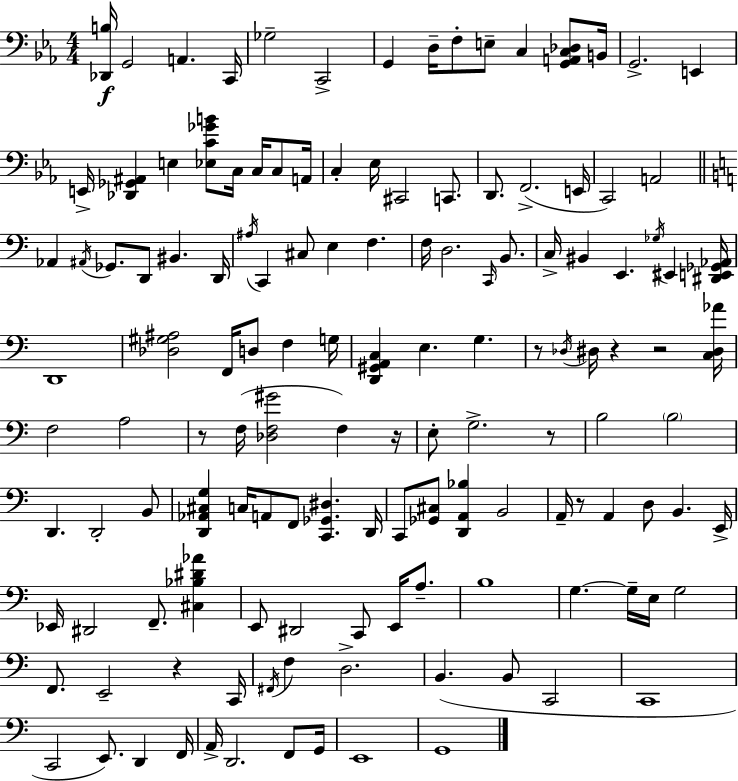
{
  \clef bass
  \numericTimeSignature
  \time 4/4
  \key c \minor
  <des, b>16\f g,2 a,4. c,16 | ges2-- c,2-> | g,4 d16-- f8-. e8-- c4 <g, a, c des>8 b,16 | g,2.-> e,4 | \break e,16-> <des, ges, ais,>4 e4 <ees c' ges' b'>8 c16 c16 c8 a,16 | c4-. ees16 cis,2 c,8. | d,8. f,2.->( e,16 | c,2) a,2 | \break \bar "||" \break \key c \major aes,4 \acciaccatura { ais,16 } ges,8. d,8 bis,4. d,16 | \acciaccatura { ais16 } c,4 cis8 e4 f4. | f16 d2. \grace { c,16 } b,8. | c16-> bis,4 e,4. \acciaccatura { ges16 } eis,4 <dis, e, ges, aes,>16 | \break d,1 | <des gis ais>2 f,16 d8 f4 g16 | <d, gis, a, c>4 e4. g4. | r8 \acciaccatura { des16 } dis16 r4 r2 <c dis aes'>16 | \break f2 a2 | r8 f16( <des f gis'>2 f4) r16 | e8-. g2.-> r8 | b2 \parenthesize b2 | \break d,4. d,2-. b,8 | <d, aes, cis g>4 c16 a,8 f,8 <c, ges, dis>4. d,16 | c,8 <ges, cis>8 <d, a, bes>4 b,2 | a,16-- r8 a,4 d8 b,4. e,16-> | \break ees,16 dis,2 f,8.-- <cis bes dis' aes'>4 | e,8 dis,2 c,8 e,16 a8.-- | b1 | g4.~ g16-- e16 g2 | \break f,8. e,2-- r4 c,16 | \acciaccatura { fis,16 } f4 d2.-> | b,4.( b,8 c,2 | c,1 | \break c,2 e,8.) d,4 f,16 | a,16-> d,2. f,8 g,16 | e,1 | g,1 | \break \bar "|."
}